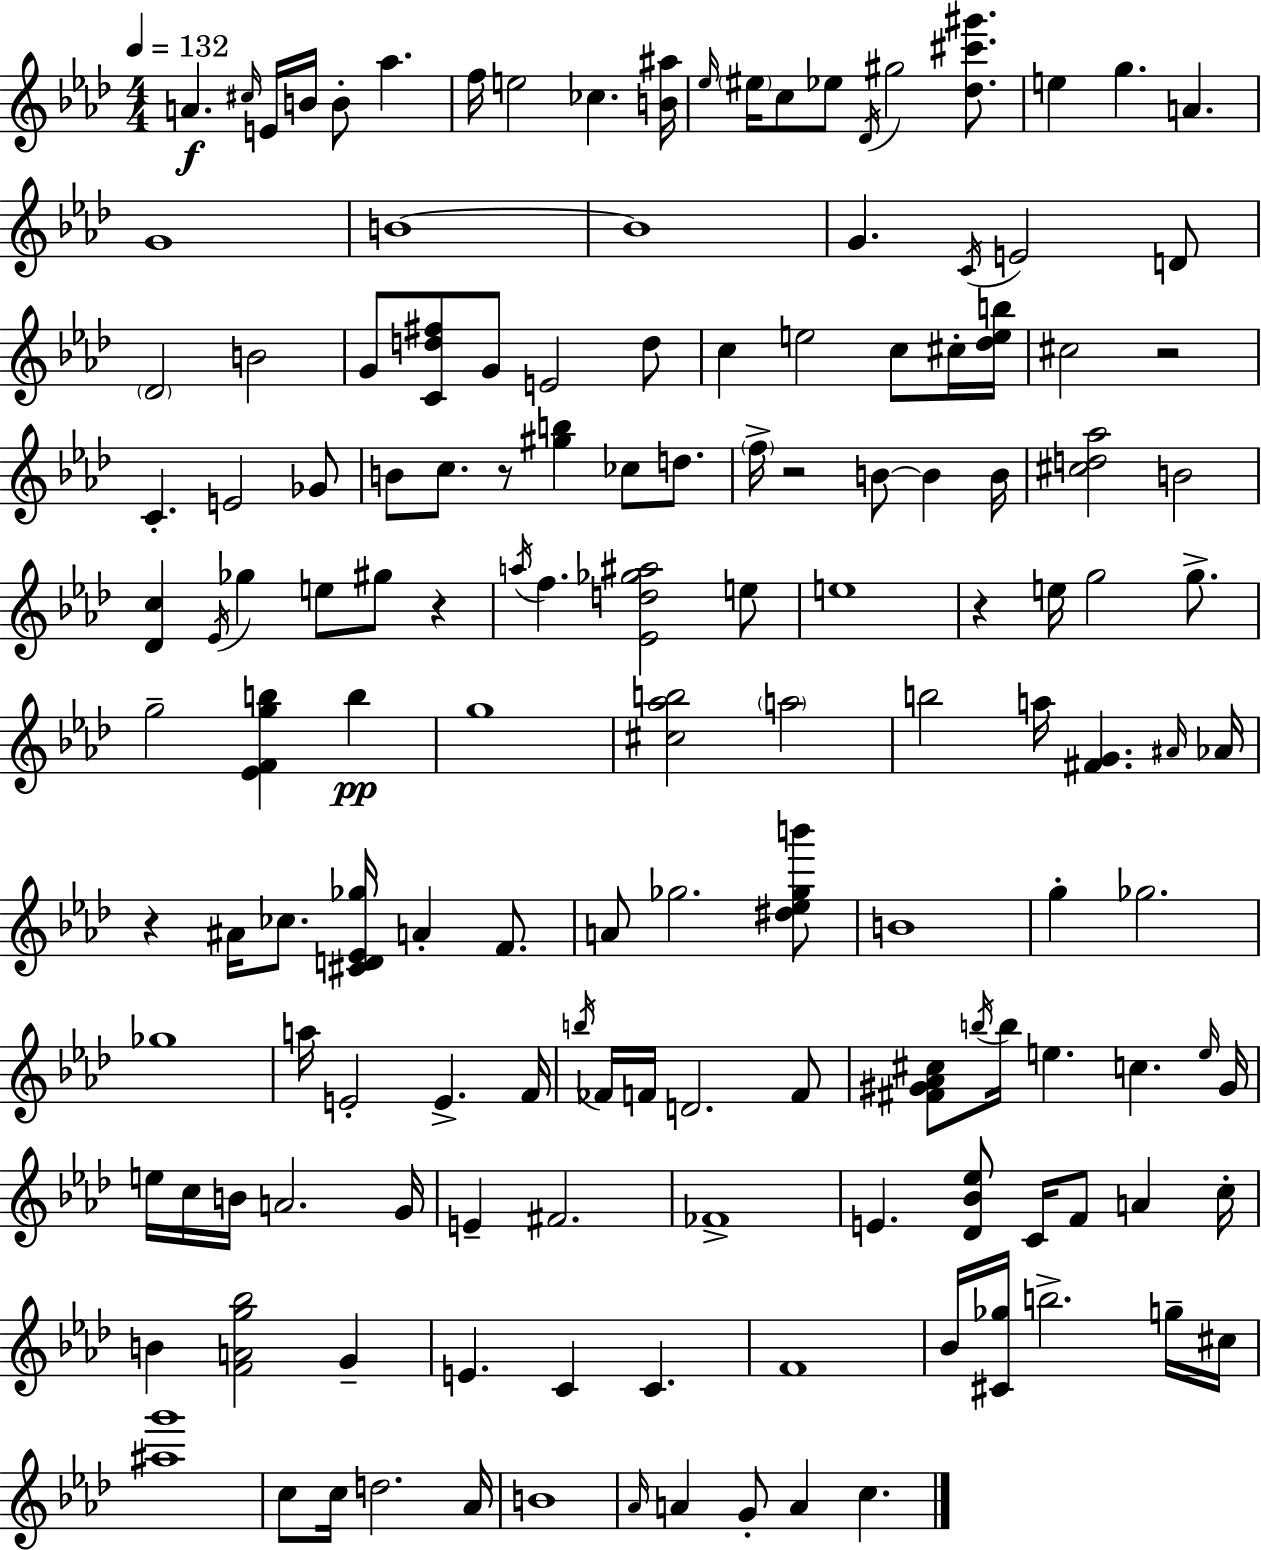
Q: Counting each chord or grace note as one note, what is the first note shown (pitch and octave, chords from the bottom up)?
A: A4